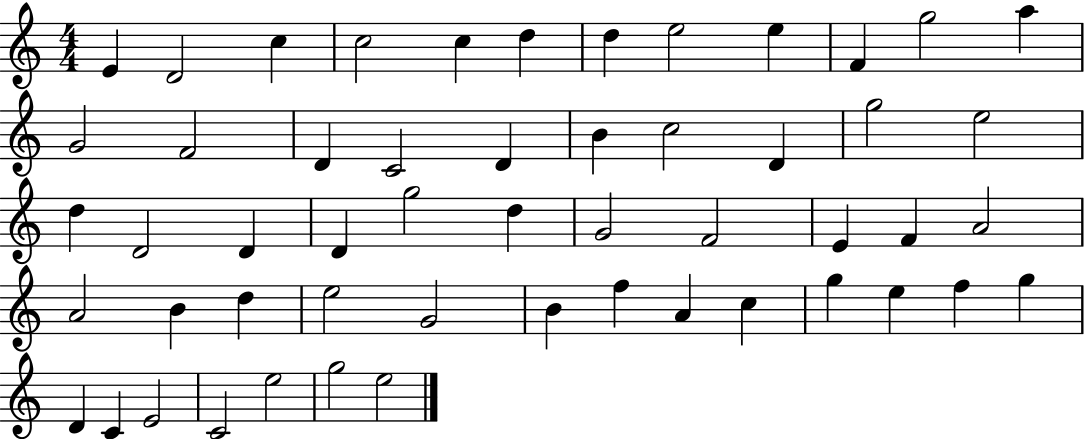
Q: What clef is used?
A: treble